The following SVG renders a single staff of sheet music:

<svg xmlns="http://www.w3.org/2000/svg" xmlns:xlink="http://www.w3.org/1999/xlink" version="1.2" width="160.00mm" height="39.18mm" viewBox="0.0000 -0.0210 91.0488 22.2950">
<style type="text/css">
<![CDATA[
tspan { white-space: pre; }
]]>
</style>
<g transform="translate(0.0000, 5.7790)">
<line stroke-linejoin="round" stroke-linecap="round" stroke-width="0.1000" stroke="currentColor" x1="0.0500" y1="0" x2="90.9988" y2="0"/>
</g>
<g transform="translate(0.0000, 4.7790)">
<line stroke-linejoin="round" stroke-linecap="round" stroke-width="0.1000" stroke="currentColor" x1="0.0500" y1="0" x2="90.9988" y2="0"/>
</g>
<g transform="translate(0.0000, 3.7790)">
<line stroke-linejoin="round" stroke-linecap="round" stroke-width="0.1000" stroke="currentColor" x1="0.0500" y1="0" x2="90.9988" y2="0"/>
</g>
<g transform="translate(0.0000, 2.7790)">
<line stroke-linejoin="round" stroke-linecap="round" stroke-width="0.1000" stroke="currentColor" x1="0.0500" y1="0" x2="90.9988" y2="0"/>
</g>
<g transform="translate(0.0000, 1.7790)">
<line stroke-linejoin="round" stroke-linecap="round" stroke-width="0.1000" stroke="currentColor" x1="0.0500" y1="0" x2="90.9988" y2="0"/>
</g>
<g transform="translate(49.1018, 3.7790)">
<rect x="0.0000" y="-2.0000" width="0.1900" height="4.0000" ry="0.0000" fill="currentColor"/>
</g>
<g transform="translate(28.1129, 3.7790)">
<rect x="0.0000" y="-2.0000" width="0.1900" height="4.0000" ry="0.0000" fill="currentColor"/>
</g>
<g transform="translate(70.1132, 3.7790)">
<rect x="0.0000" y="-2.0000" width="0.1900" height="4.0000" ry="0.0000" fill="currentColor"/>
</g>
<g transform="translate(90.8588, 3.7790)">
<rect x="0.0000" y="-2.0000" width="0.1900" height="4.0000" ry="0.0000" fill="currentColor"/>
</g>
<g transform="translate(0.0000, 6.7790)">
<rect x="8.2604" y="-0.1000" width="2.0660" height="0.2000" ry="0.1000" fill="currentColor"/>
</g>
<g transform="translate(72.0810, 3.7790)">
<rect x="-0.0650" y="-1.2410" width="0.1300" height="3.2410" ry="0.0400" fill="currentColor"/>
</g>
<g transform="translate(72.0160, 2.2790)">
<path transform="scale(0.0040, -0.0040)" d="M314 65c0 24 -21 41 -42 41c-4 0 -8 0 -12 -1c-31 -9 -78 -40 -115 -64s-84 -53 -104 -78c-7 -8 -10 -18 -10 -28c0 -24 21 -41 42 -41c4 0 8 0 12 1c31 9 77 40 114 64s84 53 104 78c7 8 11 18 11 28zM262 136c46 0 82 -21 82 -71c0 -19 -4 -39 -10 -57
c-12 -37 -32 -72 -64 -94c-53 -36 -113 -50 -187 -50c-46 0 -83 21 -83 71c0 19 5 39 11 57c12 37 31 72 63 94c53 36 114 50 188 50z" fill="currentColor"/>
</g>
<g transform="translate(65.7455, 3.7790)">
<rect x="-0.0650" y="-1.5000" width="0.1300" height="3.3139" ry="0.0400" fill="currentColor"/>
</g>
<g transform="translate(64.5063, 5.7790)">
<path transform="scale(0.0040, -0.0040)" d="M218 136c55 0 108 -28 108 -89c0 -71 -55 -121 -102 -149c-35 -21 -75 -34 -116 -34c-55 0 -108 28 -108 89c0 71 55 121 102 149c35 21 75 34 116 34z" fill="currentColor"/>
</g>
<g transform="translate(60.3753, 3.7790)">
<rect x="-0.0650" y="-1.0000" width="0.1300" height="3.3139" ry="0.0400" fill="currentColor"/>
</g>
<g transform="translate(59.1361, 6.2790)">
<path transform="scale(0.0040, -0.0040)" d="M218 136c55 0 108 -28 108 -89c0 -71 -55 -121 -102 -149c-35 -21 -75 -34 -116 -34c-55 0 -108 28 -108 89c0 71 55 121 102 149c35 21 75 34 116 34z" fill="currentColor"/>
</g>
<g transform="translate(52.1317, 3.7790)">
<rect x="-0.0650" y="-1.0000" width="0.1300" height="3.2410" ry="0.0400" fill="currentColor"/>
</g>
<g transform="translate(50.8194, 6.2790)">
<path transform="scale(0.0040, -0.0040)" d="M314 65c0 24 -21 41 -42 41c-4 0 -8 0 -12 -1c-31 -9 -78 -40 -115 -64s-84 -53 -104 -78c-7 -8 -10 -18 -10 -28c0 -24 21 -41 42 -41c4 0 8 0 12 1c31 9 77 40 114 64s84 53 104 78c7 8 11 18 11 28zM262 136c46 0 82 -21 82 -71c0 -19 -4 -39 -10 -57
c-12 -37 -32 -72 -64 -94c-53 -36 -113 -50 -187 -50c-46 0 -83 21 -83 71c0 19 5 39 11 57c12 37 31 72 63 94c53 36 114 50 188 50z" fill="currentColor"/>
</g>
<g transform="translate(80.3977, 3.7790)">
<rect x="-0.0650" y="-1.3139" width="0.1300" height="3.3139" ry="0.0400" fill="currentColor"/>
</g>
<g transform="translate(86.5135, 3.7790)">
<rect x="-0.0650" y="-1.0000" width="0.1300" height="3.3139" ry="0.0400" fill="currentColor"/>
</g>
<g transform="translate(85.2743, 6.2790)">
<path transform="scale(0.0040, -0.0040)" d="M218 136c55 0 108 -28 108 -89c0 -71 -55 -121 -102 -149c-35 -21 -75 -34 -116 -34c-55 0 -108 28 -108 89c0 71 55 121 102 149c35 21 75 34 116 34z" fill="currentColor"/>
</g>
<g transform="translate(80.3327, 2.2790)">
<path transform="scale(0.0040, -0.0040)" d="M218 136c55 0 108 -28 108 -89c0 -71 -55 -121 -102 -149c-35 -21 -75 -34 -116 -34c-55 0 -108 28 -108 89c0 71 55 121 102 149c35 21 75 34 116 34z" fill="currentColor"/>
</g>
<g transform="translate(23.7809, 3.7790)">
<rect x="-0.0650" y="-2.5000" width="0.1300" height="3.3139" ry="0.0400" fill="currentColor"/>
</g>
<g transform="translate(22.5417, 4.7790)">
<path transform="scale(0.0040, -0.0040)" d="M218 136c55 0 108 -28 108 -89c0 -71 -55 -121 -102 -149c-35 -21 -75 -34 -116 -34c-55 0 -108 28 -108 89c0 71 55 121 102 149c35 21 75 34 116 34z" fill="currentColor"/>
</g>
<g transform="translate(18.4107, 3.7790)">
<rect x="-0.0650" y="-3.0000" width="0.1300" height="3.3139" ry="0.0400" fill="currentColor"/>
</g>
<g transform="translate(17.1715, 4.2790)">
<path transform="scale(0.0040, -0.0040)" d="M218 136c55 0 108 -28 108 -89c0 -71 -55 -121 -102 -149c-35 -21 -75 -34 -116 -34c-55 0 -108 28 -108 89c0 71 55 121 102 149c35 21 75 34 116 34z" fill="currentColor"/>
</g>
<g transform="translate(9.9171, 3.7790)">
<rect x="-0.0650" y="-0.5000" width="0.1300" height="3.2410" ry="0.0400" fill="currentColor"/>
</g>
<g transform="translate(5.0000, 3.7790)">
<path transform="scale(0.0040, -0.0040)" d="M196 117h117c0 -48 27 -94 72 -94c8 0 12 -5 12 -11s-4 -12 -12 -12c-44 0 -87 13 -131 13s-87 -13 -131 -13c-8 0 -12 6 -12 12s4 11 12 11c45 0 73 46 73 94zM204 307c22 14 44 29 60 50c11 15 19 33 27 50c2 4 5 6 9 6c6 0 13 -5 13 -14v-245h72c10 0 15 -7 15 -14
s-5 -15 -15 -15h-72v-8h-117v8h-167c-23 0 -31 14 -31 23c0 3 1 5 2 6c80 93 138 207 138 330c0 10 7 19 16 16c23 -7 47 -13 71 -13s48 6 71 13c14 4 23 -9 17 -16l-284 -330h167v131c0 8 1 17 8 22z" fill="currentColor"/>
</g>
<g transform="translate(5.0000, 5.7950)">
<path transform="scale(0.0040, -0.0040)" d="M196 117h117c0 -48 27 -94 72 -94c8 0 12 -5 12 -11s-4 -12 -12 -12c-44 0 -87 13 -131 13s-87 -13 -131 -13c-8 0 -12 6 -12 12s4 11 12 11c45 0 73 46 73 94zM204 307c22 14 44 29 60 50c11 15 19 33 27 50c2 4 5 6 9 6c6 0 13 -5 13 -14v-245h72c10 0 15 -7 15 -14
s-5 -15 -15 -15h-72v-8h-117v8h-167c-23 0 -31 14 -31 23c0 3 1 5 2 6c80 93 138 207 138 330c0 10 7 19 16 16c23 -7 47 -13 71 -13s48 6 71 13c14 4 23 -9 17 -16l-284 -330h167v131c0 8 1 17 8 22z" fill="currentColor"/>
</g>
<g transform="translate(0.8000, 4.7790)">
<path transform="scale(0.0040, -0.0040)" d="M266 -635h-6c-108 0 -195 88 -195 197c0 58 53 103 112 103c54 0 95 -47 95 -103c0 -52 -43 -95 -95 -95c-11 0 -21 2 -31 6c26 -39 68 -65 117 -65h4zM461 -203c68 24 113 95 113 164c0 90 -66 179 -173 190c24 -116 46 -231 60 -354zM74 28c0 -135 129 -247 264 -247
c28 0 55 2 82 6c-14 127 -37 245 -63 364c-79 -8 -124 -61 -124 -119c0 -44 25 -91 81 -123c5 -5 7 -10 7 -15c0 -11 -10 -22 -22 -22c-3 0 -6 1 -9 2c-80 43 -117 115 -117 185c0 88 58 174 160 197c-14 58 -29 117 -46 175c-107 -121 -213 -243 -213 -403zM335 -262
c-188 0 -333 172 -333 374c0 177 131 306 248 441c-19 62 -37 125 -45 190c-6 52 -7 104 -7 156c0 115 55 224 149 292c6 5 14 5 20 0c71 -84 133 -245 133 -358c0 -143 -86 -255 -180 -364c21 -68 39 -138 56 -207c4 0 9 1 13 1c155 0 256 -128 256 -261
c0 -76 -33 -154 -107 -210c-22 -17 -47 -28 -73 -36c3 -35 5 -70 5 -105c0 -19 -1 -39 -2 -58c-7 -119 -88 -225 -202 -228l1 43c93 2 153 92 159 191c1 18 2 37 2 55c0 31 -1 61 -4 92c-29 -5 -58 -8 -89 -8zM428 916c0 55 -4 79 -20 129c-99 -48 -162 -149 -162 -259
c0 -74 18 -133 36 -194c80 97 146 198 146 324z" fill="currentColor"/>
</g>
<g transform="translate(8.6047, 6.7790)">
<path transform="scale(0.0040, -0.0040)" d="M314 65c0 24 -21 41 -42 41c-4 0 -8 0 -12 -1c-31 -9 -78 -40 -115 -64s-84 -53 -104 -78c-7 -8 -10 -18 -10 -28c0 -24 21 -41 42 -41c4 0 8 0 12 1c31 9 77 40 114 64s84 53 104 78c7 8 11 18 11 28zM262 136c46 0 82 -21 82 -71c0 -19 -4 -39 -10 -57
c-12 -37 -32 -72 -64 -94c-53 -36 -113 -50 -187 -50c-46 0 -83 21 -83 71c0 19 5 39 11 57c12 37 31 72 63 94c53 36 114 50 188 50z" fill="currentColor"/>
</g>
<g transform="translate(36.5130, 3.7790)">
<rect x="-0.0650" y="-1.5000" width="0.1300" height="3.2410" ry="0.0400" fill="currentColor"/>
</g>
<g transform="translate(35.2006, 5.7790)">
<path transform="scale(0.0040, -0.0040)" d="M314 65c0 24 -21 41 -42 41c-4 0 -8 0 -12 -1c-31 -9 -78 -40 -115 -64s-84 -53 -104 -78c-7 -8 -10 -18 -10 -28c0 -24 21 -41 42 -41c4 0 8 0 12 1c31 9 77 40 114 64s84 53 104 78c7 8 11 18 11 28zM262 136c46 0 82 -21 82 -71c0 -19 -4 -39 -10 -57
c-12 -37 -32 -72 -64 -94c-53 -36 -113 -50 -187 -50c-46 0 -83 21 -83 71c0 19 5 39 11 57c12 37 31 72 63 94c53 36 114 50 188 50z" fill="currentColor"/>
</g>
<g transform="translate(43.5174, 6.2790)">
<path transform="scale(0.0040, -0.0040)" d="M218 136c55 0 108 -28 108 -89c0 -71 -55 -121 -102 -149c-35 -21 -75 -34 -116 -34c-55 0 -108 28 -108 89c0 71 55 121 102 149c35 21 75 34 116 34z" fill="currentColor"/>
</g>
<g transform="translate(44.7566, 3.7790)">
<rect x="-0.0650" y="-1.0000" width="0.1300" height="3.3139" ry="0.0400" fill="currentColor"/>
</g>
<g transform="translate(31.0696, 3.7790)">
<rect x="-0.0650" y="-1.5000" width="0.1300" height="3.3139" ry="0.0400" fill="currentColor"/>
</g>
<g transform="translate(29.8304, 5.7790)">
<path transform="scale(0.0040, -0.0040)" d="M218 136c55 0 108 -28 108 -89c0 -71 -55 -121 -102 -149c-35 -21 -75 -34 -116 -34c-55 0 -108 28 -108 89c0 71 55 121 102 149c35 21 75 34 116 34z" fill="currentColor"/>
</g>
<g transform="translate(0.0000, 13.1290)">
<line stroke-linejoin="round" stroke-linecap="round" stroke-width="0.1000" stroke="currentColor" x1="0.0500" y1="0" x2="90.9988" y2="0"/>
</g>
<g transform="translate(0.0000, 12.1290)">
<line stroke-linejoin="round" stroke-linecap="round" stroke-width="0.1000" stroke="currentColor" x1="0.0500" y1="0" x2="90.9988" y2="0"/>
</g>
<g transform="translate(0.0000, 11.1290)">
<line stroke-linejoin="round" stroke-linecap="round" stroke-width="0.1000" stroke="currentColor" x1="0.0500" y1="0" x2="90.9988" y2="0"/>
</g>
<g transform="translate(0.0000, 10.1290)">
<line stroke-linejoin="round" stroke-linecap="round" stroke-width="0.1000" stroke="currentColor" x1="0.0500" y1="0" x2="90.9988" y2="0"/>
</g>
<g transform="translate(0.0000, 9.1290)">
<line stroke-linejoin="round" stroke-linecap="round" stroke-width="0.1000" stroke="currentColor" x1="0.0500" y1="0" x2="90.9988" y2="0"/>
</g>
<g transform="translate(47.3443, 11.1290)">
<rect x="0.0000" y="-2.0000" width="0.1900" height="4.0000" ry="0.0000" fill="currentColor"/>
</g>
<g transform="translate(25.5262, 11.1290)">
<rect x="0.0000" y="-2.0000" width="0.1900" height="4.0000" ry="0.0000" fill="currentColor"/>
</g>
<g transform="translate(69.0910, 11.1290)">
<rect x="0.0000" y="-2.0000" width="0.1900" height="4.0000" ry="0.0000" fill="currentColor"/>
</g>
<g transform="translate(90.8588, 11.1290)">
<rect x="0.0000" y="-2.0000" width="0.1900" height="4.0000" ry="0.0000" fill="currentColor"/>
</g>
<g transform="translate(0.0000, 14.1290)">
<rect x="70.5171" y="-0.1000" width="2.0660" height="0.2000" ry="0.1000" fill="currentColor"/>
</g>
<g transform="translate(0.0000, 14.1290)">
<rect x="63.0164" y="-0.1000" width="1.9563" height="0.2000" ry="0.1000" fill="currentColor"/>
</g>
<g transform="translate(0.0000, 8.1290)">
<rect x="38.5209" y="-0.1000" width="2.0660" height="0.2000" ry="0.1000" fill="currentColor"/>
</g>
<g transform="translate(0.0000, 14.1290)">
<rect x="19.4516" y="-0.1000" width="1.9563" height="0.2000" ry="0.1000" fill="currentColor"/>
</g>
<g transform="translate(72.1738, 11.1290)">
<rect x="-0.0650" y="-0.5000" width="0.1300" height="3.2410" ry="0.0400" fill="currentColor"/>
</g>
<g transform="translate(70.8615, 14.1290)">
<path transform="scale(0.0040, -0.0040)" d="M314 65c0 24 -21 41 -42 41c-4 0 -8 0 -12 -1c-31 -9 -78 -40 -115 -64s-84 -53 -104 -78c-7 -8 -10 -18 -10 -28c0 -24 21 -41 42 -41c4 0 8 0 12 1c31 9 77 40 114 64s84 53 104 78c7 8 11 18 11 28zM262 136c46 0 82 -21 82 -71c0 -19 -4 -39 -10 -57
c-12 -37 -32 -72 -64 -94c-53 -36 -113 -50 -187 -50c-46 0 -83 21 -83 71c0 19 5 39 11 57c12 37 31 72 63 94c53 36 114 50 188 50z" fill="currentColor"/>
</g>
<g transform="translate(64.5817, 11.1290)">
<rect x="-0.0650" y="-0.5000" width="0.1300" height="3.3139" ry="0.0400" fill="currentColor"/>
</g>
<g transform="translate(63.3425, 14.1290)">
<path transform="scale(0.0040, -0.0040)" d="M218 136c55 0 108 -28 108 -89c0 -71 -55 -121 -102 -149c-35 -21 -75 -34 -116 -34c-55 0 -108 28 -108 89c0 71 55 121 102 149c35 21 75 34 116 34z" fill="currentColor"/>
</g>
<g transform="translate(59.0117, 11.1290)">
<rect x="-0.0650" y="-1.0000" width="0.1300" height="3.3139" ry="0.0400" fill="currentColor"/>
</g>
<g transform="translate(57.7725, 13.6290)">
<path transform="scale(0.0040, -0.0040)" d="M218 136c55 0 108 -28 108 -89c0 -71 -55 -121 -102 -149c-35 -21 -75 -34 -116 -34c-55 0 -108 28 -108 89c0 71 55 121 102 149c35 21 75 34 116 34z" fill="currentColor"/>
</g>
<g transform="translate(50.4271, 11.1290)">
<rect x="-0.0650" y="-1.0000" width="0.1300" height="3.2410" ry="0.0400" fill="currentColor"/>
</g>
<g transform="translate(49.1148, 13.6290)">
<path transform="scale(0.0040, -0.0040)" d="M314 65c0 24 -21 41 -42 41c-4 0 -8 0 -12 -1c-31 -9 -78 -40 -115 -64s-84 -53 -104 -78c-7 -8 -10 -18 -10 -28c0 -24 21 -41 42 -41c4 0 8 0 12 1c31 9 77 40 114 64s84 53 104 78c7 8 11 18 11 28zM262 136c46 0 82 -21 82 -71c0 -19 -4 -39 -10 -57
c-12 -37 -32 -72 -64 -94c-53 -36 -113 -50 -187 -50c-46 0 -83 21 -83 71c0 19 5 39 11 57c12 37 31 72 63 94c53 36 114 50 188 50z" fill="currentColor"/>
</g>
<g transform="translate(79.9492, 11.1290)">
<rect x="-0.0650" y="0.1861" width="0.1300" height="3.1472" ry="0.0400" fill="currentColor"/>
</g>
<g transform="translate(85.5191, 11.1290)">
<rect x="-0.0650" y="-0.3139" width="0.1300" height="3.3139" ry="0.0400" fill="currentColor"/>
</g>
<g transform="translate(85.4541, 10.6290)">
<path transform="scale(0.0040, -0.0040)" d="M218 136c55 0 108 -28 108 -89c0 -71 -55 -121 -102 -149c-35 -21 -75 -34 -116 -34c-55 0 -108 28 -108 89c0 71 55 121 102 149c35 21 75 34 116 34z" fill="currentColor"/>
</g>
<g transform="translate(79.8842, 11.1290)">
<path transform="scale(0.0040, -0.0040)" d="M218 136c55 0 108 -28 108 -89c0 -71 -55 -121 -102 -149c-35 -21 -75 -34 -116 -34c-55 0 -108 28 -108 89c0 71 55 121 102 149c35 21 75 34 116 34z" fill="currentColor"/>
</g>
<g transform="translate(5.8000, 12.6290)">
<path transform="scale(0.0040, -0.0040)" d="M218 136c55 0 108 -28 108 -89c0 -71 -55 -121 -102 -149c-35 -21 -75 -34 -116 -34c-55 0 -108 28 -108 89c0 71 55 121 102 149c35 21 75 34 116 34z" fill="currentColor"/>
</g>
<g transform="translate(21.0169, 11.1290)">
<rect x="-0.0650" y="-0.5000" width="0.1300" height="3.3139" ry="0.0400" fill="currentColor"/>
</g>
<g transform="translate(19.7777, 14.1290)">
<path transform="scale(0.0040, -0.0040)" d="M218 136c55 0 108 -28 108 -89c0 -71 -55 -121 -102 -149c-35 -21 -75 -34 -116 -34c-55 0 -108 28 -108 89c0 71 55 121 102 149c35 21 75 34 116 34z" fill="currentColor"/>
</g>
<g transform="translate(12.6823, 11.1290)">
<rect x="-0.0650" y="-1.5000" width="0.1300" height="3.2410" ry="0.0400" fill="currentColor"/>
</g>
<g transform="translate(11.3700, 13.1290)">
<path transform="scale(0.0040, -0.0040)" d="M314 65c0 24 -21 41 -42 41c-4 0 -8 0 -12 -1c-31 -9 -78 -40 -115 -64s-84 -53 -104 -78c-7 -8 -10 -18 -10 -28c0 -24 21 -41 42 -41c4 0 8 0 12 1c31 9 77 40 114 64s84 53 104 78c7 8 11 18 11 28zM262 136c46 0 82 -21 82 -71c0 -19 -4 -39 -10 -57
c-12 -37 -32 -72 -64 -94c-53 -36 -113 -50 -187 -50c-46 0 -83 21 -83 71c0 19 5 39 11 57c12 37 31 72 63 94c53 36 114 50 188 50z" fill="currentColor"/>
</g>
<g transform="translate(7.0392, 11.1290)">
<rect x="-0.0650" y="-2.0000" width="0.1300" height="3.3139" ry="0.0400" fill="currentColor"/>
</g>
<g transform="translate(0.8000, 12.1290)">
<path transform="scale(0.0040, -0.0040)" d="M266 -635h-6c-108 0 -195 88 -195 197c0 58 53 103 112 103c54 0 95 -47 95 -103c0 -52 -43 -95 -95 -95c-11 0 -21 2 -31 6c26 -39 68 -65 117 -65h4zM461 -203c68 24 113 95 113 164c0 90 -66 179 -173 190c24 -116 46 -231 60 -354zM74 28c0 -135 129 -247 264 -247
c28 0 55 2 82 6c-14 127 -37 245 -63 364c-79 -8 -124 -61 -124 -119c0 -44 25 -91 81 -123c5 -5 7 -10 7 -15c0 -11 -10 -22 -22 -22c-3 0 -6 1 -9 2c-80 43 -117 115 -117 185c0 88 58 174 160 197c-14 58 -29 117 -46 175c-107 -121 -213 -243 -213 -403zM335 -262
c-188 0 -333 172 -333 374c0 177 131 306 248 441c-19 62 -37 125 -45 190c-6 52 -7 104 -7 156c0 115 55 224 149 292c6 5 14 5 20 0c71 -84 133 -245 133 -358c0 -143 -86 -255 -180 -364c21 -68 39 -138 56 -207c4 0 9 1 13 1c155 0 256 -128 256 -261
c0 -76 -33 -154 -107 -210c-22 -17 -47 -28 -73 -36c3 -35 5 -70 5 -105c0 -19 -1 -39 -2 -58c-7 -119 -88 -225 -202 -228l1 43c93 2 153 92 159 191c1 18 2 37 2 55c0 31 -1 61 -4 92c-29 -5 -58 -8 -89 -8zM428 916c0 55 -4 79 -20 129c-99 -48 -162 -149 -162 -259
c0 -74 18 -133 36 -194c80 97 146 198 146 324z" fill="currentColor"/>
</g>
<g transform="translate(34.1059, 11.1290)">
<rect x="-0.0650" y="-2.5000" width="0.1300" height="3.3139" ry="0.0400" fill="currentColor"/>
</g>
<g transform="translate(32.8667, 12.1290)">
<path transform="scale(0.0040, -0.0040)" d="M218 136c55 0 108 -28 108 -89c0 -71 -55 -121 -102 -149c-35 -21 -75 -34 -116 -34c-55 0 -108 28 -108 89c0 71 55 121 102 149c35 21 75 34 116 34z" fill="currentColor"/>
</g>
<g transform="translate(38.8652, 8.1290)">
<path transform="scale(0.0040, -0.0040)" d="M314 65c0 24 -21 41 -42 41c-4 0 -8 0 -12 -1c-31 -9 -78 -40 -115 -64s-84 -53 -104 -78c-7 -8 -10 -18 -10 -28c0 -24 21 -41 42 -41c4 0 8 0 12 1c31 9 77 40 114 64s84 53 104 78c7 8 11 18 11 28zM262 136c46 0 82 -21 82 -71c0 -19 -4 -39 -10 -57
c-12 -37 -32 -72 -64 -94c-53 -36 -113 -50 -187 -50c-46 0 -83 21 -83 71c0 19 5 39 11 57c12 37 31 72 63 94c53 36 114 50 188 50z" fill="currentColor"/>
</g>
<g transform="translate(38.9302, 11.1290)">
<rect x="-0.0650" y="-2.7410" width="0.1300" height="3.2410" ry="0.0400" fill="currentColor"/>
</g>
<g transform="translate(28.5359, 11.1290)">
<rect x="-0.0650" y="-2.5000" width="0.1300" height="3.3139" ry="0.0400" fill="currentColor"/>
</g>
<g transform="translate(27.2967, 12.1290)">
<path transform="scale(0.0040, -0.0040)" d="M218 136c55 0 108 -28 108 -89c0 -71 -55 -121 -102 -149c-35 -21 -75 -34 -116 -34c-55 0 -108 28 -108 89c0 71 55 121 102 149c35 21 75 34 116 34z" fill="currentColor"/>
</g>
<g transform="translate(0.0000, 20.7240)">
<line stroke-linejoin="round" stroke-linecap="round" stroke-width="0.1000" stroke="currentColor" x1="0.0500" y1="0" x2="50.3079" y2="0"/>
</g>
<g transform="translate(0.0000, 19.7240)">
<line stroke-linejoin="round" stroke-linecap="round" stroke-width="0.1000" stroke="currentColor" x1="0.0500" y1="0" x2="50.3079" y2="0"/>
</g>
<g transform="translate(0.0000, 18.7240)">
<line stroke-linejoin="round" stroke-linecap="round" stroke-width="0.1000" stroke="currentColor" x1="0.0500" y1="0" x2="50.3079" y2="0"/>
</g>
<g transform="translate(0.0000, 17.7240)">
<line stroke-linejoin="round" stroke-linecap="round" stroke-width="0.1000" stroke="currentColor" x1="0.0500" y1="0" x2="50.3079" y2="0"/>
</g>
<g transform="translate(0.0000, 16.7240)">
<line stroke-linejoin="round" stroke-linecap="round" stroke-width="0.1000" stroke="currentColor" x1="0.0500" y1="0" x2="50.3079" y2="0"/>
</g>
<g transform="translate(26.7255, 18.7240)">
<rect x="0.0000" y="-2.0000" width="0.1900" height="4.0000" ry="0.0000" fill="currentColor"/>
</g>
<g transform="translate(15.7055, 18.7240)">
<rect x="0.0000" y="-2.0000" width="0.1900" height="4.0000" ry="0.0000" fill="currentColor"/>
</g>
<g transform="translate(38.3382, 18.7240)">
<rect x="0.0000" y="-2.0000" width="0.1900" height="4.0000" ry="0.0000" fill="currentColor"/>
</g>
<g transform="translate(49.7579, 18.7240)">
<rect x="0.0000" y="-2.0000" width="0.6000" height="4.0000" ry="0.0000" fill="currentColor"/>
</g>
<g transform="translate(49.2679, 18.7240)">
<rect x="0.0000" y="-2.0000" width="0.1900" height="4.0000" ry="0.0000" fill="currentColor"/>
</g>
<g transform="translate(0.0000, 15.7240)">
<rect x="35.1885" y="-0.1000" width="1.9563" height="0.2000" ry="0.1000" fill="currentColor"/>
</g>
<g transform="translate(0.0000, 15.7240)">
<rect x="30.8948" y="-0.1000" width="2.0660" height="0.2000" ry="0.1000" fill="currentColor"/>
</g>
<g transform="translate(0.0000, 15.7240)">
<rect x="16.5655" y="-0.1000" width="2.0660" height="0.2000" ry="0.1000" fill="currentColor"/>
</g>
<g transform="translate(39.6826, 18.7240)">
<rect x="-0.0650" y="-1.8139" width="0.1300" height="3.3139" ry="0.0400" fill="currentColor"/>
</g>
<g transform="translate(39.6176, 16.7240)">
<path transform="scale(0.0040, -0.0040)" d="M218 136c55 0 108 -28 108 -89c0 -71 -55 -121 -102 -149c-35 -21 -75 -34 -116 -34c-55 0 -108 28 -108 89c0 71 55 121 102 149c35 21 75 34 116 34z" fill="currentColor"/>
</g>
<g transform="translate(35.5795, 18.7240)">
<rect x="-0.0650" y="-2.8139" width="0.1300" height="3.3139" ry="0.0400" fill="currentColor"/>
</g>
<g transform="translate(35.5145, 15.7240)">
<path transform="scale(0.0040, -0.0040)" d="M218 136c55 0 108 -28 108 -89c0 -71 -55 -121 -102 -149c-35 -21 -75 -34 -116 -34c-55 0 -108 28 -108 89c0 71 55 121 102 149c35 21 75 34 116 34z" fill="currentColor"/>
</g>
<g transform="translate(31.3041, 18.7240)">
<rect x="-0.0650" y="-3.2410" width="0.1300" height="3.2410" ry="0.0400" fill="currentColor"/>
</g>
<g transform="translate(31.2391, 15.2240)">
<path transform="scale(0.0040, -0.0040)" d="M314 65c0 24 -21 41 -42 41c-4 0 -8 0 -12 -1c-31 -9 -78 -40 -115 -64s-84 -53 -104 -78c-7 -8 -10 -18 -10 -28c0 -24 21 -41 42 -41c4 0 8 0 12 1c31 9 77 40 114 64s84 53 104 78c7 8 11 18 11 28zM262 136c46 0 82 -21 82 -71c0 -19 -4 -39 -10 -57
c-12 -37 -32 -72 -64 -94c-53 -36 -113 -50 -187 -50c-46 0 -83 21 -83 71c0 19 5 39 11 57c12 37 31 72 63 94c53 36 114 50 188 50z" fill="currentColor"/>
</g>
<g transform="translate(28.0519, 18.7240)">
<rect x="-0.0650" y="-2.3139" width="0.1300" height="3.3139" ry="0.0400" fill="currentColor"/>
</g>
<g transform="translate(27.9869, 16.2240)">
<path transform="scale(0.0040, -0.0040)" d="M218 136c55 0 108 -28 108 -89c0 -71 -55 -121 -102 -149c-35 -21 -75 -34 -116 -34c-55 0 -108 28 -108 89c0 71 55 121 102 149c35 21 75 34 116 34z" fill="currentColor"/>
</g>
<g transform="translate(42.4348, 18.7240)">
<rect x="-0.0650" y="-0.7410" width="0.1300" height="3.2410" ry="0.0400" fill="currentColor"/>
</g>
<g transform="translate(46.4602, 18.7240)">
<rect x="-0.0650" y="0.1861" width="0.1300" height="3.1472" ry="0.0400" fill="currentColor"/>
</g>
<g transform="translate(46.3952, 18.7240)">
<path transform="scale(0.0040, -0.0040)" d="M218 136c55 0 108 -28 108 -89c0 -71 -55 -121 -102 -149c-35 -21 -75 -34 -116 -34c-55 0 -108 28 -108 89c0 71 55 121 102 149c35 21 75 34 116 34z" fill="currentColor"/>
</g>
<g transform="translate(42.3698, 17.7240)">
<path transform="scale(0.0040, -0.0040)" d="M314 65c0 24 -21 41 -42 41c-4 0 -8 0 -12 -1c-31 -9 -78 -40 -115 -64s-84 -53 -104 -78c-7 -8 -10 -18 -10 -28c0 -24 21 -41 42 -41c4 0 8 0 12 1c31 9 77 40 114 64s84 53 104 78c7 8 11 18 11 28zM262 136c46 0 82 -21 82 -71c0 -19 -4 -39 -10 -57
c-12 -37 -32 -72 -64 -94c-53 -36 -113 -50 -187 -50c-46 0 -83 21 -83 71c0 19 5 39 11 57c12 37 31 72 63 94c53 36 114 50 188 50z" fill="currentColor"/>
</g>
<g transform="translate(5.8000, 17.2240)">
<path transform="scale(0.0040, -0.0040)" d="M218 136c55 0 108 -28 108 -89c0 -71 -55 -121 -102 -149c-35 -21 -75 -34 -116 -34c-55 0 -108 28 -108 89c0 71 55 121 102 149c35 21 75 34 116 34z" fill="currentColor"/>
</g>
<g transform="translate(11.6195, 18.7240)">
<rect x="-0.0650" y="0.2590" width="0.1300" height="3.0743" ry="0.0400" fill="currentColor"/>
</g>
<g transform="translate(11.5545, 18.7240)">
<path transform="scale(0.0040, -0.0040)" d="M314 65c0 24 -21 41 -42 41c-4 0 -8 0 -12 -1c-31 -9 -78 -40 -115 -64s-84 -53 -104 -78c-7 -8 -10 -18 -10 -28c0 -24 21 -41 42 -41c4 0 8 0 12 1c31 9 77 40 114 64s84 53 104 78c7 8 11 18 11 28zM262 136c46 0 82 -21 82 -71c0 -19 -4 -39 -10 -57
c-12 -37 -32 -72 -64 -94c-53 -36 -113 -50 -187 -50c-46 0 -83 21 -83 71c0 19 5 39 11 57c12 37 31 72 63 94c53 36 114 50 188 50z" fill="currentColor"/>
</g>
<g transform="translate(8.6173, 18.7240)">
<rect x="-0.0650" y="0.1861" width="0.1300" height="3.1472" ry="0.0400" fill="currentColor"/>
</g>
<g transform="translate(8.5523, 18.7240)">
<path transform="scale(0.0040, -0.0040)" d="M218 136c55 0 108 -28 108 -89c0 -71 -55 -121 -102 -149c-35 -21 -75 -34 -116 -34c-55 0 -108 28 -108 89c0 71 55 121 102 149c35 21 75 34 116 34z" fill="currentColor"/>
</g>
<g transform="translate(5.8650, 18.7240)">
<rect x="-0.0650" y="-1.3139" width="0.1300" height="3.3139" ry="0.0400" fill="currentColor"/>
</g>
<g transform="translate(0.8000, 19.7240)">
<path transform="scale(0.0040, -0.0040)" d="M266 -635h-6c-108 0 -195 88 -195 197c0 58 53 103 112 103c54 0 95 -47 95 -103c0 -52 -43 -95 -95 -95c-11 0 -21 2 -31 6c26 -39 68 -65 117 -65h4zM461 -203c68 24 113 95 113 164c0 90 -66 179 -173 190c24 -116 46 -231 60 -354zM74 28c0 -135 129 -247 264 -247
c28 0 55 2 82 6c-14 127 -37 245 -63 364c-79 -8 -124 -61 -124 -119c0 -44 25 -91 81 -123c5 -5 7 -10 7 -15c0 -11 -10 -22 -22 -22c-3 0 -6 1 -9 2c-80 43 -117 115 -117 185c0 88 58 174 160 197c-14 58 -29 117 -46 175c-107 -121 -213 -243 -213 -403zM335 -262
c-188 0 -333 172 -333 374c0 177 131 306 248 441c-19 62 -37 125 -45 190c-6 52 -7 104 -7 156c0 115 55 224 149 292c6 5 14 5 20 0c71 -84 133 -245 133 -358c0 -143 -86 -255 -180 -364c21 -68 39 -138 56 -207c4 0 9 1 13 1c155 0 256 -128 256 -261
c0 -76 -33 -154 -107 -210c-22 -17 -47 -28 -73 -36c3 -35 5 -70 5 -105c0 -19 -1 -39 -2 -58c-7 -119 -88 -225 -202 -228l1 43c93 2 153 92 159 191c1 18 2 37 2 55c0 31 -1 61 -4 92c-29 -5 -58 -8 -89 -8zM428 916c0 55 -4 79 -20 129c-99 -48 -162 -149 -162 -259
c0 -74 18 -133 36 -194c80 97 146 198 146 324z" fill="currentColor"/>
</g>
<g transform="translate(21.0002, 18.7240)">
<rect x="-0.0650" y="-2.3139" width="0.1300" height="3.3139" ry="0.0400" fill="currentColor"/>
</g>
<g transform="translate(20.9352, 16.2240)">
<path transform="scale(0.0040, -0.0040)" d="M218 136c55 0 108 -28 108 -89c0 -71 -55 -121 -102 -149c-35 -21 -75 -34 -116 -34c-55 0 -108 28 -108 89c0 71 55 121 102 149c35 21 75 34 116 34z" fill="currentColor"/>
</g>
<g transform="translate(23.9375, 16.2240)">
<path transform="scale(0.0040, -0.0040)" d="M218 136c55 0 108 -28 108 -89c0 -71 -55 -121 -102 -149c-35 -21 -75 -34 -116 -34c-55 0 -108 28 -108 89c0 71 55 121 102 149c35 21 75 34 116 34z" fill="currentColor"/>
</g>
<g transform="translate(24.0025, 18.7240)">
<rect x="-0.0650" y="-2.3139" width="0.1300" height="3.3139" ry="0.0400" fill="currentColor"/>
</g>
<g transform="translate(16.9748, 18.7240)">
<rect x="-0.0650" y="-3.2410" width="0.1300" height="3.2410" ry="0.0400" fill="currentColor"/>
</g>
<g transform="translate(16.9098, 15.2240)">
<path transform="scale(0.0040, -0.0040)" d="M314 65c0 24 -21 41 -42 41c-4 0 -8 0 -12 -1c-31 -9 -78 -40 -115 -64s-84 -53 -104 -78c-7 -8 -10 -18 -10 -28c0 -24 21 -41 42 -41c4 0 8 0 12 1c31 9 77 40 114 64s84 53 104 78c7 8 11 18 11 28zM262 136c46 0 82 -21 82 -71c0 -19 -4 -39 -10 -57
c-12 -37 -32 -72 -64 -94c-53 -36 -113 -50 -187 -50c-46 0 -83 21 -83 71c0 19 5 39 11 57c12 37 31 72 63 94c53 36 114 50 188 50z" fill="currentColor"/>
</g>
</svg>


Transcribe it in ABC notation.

X:1
T:
M:4/4
L:1/8
K:C
C4 A2 G2 | E2 E4 D2 | D4 D2 E2 | e4 e2 D2 |
F2 E4 C2 | G2 G2 a4 | D4 D2 C2 | C4 B2 c2 |
e2 B2 B4 | b4 g2 g2 | g2 b4 a2 | f2 d4 B2 |]